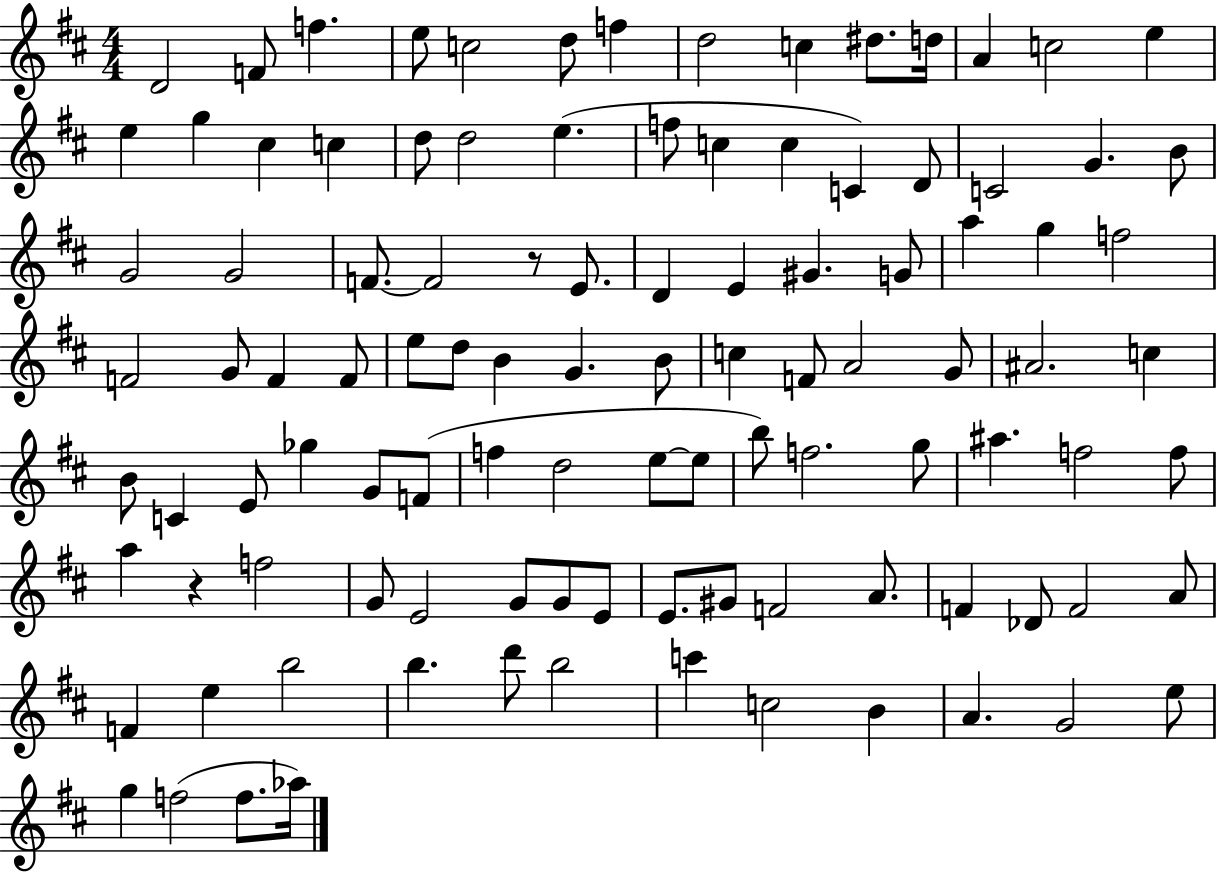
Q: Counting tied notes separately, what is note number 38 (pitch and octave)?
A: G4